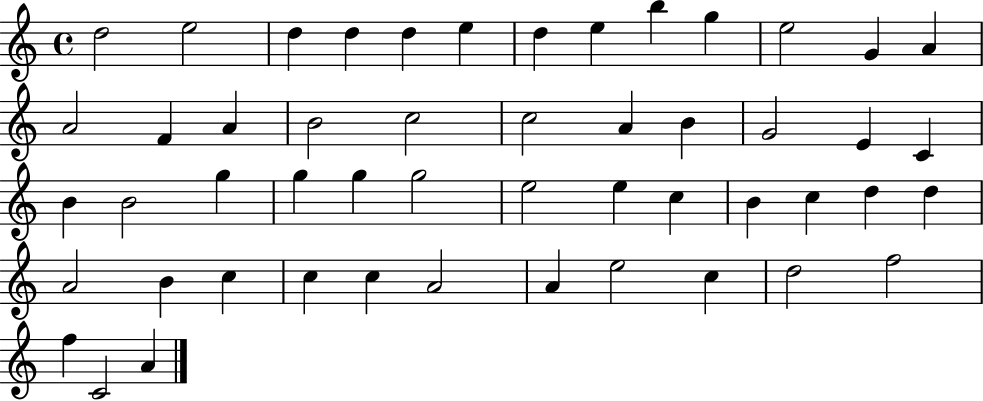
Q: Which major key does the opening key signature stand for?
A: C major